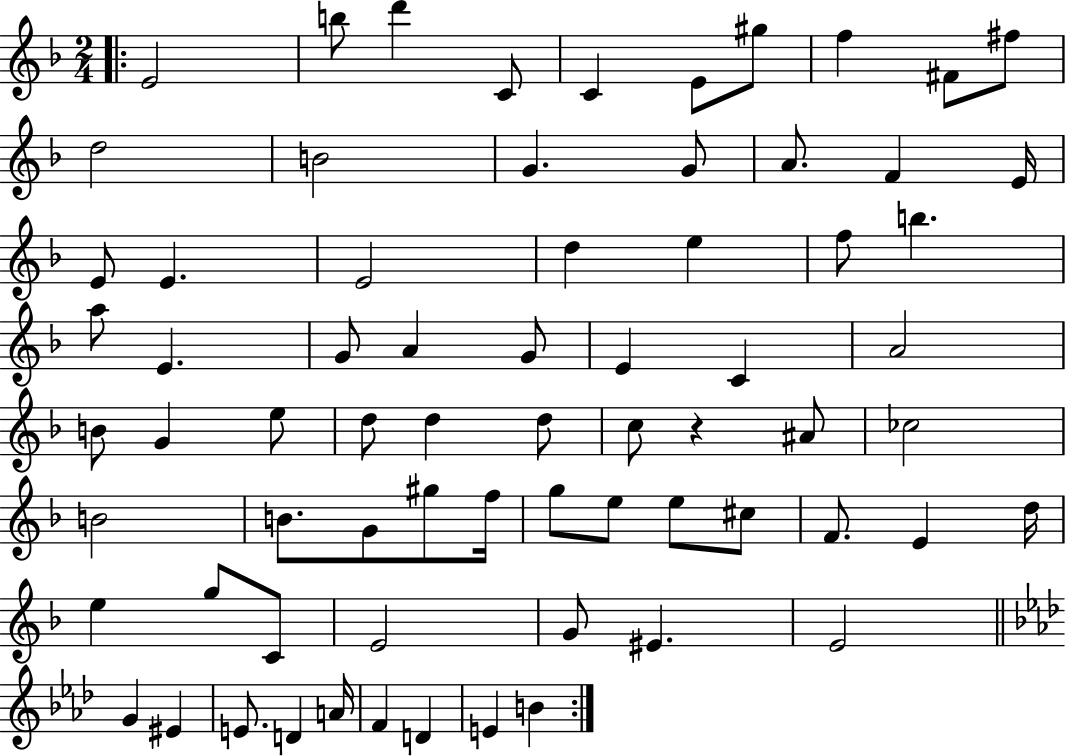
{
  \clef treble
  \numericTimeSignature
  \time 2/4
  \key f \major
  \repeat volta 2 { \bar ".|:" e'2 | b''8 d'''4 c'8 | c'4 e'8 gis''8 | f''4 fis'8 fis''8 | \break d''2 | b'2 | g'4. g'8 | a'8. f'4 e'16 | \break e'8 e'4. | e'2 | d''4 e''4 | f''8 b''4. | \break a''8 e'4. | g'8 a'4 g'8 | e'4 c'4 | a'2 | \break b'8 g'4 e''8 | d''8 d''4 d''8 | c''8 r4 ais'8 | ces''2 | \break b'2 | b'8. g'8 gis''8 f''16 | g''8 e''8 e''8 cis''8 | f'8. e'4 d''16 | \break e''4 g''8 c'8 | e'2 | g'8 eis'4. | e'2 | \break \bar "||" \break \key f \minor g'4 eis'4 | e'8. d'4 a'16 | f'4 d'4 | e'4 b'4 | \break }
}